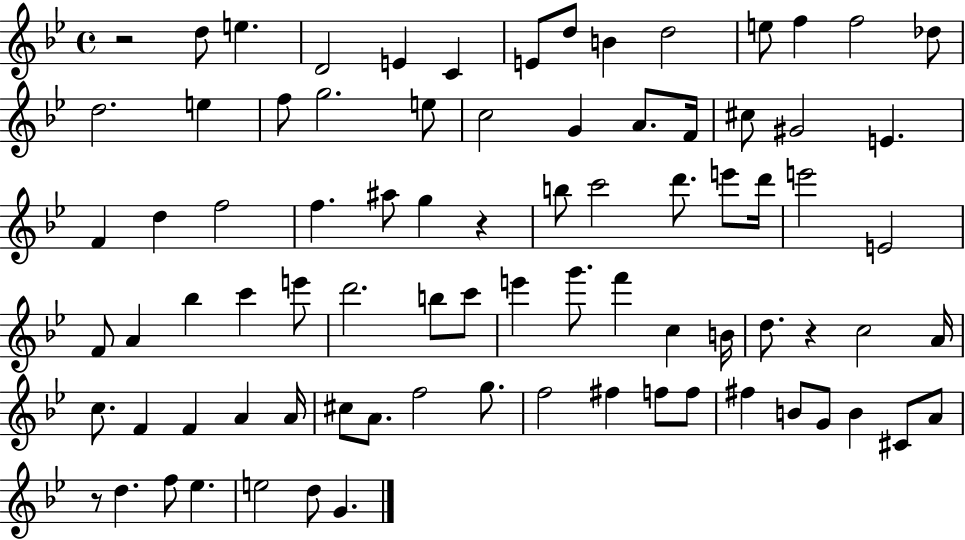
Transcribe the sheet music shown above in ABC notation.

X:1
T:
M:C
L:1/8
K:Bb
z4 d =e3 | D4 =E2 C2 | =E d =B2 d4 | =e f2 f4 _d |
d6 =e2 | f g6 =e | c4 G2 A3/2 F/2 | ^c ^G4 =E3 |
F2 d2 f4 | f3 ^a g2 z2 | =b c'4 d'3/2 =e' d'/2 | =e'4 =E4 |
F A2 b2 c'2 =e' | d'6 =b c' | =e'2 g'3/2 f'2 c2 =B/2 | d3/2 z2 c4 A/2 |
c3/2 F2 F2 A2 A/2 | ^c A3/2 f4 g3/2 | f4 ^f2 =f =f | ^f2 =B G =B2 ^C A |
z d3 f e3 | =e4 d G3 |]